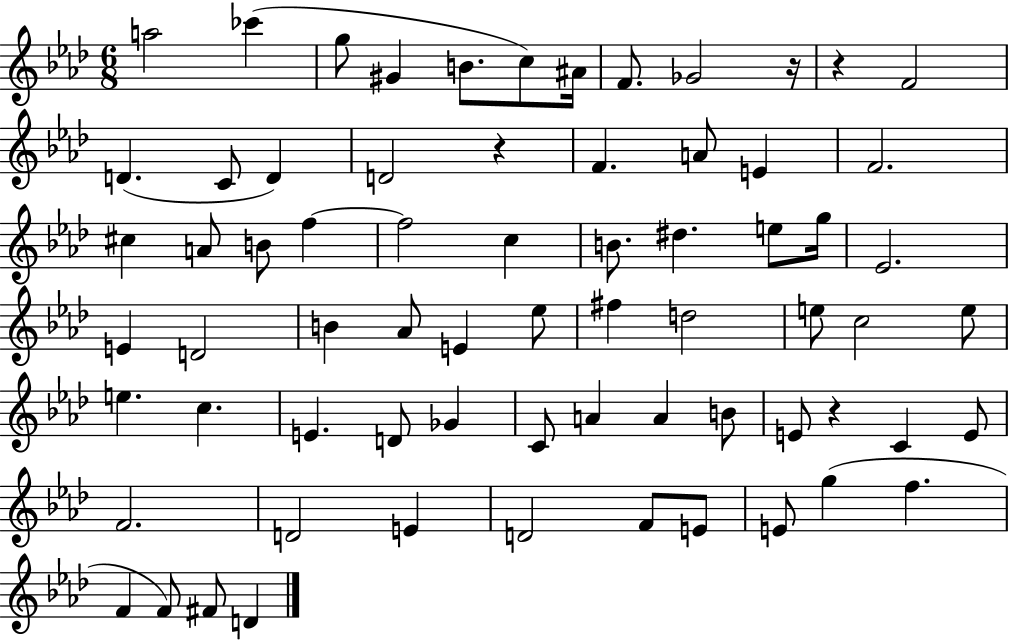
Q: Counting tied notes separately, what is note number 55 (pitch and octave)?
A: E4